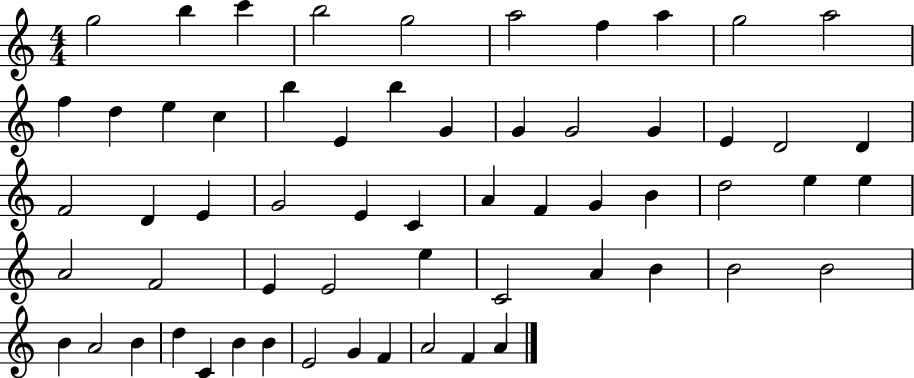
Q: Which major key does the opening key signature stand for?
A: C major